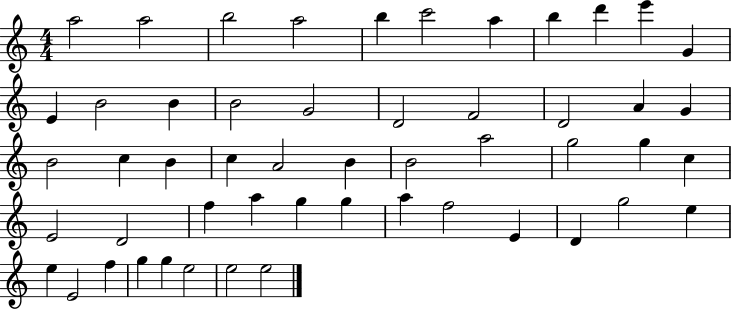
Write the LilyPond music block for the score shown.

{
  \clef treble
  \numericTimeSignature
  \time 4/4
  \key c \major
  a''2 a''2 | b''2 a''2 | b''4 c'''2 a''4 | b''4 d'''4 e'''4 g'4 | \break e'4 b'2 b'4 | b'2 g'2 | d'2 f'2 | d'2 a'4 g'4 | \break b'2 c''4 b'4 | c''4 a'2 b'4 | b'2 a''2 | g''2 g''4 c''4 | \break e'2 d'2 | f''4 a''4 g''4 g''4 | a''4 f''2 e'4 | d'4 g''2 e''4 | \break e''4 e'2 f''4 | g''4 g''4 e''2 | e''2 e''2 | \bar "|."
}